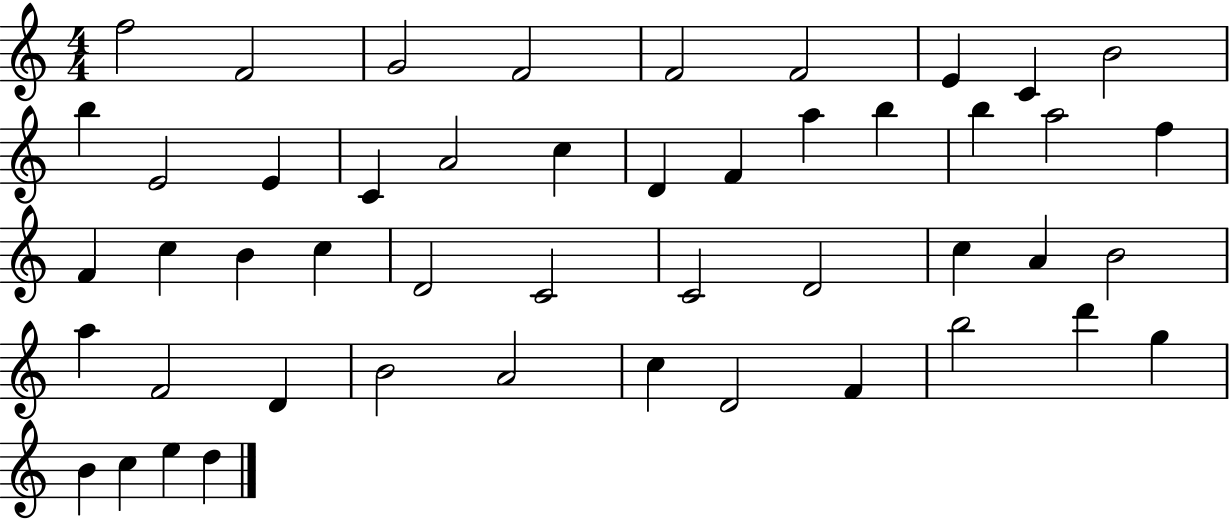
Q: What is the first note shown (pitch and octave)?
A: F5